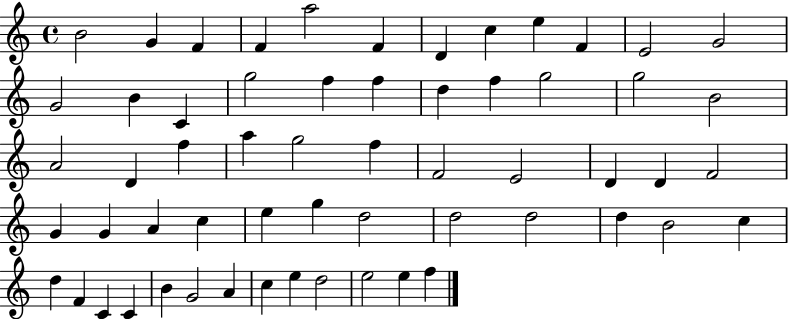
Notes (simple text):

B4/h G4/q F4/q F4/q A5/h F4/q D4/q C5/q E5/q F4/q E4/h G4/h G4/h B4/q C4/q G5/h F5/q F5/q D5/q F5/q G5/h G5/h B4/h A4/h D4/q F5/q A5/q G5/h F5/q F4/h E4/h D4/q D4/q F4/h G4/q G4/q A4/q C5/q E5/q G5/q D5/h D5/h D5/h D5/q B4/h C5/q D5/q F4/q C4/q C4/q B4/q G4/h A4/q C5/q E5/q D5/h E5/h E5/q F5/q